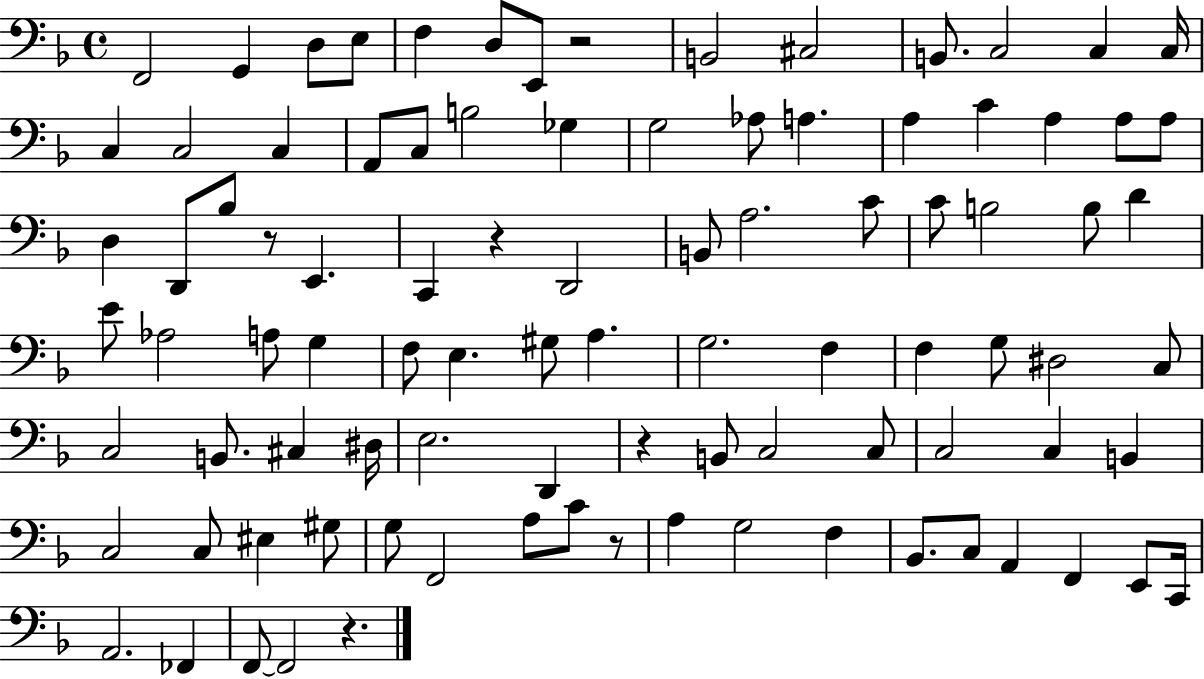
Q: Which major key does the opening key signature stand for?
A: F major